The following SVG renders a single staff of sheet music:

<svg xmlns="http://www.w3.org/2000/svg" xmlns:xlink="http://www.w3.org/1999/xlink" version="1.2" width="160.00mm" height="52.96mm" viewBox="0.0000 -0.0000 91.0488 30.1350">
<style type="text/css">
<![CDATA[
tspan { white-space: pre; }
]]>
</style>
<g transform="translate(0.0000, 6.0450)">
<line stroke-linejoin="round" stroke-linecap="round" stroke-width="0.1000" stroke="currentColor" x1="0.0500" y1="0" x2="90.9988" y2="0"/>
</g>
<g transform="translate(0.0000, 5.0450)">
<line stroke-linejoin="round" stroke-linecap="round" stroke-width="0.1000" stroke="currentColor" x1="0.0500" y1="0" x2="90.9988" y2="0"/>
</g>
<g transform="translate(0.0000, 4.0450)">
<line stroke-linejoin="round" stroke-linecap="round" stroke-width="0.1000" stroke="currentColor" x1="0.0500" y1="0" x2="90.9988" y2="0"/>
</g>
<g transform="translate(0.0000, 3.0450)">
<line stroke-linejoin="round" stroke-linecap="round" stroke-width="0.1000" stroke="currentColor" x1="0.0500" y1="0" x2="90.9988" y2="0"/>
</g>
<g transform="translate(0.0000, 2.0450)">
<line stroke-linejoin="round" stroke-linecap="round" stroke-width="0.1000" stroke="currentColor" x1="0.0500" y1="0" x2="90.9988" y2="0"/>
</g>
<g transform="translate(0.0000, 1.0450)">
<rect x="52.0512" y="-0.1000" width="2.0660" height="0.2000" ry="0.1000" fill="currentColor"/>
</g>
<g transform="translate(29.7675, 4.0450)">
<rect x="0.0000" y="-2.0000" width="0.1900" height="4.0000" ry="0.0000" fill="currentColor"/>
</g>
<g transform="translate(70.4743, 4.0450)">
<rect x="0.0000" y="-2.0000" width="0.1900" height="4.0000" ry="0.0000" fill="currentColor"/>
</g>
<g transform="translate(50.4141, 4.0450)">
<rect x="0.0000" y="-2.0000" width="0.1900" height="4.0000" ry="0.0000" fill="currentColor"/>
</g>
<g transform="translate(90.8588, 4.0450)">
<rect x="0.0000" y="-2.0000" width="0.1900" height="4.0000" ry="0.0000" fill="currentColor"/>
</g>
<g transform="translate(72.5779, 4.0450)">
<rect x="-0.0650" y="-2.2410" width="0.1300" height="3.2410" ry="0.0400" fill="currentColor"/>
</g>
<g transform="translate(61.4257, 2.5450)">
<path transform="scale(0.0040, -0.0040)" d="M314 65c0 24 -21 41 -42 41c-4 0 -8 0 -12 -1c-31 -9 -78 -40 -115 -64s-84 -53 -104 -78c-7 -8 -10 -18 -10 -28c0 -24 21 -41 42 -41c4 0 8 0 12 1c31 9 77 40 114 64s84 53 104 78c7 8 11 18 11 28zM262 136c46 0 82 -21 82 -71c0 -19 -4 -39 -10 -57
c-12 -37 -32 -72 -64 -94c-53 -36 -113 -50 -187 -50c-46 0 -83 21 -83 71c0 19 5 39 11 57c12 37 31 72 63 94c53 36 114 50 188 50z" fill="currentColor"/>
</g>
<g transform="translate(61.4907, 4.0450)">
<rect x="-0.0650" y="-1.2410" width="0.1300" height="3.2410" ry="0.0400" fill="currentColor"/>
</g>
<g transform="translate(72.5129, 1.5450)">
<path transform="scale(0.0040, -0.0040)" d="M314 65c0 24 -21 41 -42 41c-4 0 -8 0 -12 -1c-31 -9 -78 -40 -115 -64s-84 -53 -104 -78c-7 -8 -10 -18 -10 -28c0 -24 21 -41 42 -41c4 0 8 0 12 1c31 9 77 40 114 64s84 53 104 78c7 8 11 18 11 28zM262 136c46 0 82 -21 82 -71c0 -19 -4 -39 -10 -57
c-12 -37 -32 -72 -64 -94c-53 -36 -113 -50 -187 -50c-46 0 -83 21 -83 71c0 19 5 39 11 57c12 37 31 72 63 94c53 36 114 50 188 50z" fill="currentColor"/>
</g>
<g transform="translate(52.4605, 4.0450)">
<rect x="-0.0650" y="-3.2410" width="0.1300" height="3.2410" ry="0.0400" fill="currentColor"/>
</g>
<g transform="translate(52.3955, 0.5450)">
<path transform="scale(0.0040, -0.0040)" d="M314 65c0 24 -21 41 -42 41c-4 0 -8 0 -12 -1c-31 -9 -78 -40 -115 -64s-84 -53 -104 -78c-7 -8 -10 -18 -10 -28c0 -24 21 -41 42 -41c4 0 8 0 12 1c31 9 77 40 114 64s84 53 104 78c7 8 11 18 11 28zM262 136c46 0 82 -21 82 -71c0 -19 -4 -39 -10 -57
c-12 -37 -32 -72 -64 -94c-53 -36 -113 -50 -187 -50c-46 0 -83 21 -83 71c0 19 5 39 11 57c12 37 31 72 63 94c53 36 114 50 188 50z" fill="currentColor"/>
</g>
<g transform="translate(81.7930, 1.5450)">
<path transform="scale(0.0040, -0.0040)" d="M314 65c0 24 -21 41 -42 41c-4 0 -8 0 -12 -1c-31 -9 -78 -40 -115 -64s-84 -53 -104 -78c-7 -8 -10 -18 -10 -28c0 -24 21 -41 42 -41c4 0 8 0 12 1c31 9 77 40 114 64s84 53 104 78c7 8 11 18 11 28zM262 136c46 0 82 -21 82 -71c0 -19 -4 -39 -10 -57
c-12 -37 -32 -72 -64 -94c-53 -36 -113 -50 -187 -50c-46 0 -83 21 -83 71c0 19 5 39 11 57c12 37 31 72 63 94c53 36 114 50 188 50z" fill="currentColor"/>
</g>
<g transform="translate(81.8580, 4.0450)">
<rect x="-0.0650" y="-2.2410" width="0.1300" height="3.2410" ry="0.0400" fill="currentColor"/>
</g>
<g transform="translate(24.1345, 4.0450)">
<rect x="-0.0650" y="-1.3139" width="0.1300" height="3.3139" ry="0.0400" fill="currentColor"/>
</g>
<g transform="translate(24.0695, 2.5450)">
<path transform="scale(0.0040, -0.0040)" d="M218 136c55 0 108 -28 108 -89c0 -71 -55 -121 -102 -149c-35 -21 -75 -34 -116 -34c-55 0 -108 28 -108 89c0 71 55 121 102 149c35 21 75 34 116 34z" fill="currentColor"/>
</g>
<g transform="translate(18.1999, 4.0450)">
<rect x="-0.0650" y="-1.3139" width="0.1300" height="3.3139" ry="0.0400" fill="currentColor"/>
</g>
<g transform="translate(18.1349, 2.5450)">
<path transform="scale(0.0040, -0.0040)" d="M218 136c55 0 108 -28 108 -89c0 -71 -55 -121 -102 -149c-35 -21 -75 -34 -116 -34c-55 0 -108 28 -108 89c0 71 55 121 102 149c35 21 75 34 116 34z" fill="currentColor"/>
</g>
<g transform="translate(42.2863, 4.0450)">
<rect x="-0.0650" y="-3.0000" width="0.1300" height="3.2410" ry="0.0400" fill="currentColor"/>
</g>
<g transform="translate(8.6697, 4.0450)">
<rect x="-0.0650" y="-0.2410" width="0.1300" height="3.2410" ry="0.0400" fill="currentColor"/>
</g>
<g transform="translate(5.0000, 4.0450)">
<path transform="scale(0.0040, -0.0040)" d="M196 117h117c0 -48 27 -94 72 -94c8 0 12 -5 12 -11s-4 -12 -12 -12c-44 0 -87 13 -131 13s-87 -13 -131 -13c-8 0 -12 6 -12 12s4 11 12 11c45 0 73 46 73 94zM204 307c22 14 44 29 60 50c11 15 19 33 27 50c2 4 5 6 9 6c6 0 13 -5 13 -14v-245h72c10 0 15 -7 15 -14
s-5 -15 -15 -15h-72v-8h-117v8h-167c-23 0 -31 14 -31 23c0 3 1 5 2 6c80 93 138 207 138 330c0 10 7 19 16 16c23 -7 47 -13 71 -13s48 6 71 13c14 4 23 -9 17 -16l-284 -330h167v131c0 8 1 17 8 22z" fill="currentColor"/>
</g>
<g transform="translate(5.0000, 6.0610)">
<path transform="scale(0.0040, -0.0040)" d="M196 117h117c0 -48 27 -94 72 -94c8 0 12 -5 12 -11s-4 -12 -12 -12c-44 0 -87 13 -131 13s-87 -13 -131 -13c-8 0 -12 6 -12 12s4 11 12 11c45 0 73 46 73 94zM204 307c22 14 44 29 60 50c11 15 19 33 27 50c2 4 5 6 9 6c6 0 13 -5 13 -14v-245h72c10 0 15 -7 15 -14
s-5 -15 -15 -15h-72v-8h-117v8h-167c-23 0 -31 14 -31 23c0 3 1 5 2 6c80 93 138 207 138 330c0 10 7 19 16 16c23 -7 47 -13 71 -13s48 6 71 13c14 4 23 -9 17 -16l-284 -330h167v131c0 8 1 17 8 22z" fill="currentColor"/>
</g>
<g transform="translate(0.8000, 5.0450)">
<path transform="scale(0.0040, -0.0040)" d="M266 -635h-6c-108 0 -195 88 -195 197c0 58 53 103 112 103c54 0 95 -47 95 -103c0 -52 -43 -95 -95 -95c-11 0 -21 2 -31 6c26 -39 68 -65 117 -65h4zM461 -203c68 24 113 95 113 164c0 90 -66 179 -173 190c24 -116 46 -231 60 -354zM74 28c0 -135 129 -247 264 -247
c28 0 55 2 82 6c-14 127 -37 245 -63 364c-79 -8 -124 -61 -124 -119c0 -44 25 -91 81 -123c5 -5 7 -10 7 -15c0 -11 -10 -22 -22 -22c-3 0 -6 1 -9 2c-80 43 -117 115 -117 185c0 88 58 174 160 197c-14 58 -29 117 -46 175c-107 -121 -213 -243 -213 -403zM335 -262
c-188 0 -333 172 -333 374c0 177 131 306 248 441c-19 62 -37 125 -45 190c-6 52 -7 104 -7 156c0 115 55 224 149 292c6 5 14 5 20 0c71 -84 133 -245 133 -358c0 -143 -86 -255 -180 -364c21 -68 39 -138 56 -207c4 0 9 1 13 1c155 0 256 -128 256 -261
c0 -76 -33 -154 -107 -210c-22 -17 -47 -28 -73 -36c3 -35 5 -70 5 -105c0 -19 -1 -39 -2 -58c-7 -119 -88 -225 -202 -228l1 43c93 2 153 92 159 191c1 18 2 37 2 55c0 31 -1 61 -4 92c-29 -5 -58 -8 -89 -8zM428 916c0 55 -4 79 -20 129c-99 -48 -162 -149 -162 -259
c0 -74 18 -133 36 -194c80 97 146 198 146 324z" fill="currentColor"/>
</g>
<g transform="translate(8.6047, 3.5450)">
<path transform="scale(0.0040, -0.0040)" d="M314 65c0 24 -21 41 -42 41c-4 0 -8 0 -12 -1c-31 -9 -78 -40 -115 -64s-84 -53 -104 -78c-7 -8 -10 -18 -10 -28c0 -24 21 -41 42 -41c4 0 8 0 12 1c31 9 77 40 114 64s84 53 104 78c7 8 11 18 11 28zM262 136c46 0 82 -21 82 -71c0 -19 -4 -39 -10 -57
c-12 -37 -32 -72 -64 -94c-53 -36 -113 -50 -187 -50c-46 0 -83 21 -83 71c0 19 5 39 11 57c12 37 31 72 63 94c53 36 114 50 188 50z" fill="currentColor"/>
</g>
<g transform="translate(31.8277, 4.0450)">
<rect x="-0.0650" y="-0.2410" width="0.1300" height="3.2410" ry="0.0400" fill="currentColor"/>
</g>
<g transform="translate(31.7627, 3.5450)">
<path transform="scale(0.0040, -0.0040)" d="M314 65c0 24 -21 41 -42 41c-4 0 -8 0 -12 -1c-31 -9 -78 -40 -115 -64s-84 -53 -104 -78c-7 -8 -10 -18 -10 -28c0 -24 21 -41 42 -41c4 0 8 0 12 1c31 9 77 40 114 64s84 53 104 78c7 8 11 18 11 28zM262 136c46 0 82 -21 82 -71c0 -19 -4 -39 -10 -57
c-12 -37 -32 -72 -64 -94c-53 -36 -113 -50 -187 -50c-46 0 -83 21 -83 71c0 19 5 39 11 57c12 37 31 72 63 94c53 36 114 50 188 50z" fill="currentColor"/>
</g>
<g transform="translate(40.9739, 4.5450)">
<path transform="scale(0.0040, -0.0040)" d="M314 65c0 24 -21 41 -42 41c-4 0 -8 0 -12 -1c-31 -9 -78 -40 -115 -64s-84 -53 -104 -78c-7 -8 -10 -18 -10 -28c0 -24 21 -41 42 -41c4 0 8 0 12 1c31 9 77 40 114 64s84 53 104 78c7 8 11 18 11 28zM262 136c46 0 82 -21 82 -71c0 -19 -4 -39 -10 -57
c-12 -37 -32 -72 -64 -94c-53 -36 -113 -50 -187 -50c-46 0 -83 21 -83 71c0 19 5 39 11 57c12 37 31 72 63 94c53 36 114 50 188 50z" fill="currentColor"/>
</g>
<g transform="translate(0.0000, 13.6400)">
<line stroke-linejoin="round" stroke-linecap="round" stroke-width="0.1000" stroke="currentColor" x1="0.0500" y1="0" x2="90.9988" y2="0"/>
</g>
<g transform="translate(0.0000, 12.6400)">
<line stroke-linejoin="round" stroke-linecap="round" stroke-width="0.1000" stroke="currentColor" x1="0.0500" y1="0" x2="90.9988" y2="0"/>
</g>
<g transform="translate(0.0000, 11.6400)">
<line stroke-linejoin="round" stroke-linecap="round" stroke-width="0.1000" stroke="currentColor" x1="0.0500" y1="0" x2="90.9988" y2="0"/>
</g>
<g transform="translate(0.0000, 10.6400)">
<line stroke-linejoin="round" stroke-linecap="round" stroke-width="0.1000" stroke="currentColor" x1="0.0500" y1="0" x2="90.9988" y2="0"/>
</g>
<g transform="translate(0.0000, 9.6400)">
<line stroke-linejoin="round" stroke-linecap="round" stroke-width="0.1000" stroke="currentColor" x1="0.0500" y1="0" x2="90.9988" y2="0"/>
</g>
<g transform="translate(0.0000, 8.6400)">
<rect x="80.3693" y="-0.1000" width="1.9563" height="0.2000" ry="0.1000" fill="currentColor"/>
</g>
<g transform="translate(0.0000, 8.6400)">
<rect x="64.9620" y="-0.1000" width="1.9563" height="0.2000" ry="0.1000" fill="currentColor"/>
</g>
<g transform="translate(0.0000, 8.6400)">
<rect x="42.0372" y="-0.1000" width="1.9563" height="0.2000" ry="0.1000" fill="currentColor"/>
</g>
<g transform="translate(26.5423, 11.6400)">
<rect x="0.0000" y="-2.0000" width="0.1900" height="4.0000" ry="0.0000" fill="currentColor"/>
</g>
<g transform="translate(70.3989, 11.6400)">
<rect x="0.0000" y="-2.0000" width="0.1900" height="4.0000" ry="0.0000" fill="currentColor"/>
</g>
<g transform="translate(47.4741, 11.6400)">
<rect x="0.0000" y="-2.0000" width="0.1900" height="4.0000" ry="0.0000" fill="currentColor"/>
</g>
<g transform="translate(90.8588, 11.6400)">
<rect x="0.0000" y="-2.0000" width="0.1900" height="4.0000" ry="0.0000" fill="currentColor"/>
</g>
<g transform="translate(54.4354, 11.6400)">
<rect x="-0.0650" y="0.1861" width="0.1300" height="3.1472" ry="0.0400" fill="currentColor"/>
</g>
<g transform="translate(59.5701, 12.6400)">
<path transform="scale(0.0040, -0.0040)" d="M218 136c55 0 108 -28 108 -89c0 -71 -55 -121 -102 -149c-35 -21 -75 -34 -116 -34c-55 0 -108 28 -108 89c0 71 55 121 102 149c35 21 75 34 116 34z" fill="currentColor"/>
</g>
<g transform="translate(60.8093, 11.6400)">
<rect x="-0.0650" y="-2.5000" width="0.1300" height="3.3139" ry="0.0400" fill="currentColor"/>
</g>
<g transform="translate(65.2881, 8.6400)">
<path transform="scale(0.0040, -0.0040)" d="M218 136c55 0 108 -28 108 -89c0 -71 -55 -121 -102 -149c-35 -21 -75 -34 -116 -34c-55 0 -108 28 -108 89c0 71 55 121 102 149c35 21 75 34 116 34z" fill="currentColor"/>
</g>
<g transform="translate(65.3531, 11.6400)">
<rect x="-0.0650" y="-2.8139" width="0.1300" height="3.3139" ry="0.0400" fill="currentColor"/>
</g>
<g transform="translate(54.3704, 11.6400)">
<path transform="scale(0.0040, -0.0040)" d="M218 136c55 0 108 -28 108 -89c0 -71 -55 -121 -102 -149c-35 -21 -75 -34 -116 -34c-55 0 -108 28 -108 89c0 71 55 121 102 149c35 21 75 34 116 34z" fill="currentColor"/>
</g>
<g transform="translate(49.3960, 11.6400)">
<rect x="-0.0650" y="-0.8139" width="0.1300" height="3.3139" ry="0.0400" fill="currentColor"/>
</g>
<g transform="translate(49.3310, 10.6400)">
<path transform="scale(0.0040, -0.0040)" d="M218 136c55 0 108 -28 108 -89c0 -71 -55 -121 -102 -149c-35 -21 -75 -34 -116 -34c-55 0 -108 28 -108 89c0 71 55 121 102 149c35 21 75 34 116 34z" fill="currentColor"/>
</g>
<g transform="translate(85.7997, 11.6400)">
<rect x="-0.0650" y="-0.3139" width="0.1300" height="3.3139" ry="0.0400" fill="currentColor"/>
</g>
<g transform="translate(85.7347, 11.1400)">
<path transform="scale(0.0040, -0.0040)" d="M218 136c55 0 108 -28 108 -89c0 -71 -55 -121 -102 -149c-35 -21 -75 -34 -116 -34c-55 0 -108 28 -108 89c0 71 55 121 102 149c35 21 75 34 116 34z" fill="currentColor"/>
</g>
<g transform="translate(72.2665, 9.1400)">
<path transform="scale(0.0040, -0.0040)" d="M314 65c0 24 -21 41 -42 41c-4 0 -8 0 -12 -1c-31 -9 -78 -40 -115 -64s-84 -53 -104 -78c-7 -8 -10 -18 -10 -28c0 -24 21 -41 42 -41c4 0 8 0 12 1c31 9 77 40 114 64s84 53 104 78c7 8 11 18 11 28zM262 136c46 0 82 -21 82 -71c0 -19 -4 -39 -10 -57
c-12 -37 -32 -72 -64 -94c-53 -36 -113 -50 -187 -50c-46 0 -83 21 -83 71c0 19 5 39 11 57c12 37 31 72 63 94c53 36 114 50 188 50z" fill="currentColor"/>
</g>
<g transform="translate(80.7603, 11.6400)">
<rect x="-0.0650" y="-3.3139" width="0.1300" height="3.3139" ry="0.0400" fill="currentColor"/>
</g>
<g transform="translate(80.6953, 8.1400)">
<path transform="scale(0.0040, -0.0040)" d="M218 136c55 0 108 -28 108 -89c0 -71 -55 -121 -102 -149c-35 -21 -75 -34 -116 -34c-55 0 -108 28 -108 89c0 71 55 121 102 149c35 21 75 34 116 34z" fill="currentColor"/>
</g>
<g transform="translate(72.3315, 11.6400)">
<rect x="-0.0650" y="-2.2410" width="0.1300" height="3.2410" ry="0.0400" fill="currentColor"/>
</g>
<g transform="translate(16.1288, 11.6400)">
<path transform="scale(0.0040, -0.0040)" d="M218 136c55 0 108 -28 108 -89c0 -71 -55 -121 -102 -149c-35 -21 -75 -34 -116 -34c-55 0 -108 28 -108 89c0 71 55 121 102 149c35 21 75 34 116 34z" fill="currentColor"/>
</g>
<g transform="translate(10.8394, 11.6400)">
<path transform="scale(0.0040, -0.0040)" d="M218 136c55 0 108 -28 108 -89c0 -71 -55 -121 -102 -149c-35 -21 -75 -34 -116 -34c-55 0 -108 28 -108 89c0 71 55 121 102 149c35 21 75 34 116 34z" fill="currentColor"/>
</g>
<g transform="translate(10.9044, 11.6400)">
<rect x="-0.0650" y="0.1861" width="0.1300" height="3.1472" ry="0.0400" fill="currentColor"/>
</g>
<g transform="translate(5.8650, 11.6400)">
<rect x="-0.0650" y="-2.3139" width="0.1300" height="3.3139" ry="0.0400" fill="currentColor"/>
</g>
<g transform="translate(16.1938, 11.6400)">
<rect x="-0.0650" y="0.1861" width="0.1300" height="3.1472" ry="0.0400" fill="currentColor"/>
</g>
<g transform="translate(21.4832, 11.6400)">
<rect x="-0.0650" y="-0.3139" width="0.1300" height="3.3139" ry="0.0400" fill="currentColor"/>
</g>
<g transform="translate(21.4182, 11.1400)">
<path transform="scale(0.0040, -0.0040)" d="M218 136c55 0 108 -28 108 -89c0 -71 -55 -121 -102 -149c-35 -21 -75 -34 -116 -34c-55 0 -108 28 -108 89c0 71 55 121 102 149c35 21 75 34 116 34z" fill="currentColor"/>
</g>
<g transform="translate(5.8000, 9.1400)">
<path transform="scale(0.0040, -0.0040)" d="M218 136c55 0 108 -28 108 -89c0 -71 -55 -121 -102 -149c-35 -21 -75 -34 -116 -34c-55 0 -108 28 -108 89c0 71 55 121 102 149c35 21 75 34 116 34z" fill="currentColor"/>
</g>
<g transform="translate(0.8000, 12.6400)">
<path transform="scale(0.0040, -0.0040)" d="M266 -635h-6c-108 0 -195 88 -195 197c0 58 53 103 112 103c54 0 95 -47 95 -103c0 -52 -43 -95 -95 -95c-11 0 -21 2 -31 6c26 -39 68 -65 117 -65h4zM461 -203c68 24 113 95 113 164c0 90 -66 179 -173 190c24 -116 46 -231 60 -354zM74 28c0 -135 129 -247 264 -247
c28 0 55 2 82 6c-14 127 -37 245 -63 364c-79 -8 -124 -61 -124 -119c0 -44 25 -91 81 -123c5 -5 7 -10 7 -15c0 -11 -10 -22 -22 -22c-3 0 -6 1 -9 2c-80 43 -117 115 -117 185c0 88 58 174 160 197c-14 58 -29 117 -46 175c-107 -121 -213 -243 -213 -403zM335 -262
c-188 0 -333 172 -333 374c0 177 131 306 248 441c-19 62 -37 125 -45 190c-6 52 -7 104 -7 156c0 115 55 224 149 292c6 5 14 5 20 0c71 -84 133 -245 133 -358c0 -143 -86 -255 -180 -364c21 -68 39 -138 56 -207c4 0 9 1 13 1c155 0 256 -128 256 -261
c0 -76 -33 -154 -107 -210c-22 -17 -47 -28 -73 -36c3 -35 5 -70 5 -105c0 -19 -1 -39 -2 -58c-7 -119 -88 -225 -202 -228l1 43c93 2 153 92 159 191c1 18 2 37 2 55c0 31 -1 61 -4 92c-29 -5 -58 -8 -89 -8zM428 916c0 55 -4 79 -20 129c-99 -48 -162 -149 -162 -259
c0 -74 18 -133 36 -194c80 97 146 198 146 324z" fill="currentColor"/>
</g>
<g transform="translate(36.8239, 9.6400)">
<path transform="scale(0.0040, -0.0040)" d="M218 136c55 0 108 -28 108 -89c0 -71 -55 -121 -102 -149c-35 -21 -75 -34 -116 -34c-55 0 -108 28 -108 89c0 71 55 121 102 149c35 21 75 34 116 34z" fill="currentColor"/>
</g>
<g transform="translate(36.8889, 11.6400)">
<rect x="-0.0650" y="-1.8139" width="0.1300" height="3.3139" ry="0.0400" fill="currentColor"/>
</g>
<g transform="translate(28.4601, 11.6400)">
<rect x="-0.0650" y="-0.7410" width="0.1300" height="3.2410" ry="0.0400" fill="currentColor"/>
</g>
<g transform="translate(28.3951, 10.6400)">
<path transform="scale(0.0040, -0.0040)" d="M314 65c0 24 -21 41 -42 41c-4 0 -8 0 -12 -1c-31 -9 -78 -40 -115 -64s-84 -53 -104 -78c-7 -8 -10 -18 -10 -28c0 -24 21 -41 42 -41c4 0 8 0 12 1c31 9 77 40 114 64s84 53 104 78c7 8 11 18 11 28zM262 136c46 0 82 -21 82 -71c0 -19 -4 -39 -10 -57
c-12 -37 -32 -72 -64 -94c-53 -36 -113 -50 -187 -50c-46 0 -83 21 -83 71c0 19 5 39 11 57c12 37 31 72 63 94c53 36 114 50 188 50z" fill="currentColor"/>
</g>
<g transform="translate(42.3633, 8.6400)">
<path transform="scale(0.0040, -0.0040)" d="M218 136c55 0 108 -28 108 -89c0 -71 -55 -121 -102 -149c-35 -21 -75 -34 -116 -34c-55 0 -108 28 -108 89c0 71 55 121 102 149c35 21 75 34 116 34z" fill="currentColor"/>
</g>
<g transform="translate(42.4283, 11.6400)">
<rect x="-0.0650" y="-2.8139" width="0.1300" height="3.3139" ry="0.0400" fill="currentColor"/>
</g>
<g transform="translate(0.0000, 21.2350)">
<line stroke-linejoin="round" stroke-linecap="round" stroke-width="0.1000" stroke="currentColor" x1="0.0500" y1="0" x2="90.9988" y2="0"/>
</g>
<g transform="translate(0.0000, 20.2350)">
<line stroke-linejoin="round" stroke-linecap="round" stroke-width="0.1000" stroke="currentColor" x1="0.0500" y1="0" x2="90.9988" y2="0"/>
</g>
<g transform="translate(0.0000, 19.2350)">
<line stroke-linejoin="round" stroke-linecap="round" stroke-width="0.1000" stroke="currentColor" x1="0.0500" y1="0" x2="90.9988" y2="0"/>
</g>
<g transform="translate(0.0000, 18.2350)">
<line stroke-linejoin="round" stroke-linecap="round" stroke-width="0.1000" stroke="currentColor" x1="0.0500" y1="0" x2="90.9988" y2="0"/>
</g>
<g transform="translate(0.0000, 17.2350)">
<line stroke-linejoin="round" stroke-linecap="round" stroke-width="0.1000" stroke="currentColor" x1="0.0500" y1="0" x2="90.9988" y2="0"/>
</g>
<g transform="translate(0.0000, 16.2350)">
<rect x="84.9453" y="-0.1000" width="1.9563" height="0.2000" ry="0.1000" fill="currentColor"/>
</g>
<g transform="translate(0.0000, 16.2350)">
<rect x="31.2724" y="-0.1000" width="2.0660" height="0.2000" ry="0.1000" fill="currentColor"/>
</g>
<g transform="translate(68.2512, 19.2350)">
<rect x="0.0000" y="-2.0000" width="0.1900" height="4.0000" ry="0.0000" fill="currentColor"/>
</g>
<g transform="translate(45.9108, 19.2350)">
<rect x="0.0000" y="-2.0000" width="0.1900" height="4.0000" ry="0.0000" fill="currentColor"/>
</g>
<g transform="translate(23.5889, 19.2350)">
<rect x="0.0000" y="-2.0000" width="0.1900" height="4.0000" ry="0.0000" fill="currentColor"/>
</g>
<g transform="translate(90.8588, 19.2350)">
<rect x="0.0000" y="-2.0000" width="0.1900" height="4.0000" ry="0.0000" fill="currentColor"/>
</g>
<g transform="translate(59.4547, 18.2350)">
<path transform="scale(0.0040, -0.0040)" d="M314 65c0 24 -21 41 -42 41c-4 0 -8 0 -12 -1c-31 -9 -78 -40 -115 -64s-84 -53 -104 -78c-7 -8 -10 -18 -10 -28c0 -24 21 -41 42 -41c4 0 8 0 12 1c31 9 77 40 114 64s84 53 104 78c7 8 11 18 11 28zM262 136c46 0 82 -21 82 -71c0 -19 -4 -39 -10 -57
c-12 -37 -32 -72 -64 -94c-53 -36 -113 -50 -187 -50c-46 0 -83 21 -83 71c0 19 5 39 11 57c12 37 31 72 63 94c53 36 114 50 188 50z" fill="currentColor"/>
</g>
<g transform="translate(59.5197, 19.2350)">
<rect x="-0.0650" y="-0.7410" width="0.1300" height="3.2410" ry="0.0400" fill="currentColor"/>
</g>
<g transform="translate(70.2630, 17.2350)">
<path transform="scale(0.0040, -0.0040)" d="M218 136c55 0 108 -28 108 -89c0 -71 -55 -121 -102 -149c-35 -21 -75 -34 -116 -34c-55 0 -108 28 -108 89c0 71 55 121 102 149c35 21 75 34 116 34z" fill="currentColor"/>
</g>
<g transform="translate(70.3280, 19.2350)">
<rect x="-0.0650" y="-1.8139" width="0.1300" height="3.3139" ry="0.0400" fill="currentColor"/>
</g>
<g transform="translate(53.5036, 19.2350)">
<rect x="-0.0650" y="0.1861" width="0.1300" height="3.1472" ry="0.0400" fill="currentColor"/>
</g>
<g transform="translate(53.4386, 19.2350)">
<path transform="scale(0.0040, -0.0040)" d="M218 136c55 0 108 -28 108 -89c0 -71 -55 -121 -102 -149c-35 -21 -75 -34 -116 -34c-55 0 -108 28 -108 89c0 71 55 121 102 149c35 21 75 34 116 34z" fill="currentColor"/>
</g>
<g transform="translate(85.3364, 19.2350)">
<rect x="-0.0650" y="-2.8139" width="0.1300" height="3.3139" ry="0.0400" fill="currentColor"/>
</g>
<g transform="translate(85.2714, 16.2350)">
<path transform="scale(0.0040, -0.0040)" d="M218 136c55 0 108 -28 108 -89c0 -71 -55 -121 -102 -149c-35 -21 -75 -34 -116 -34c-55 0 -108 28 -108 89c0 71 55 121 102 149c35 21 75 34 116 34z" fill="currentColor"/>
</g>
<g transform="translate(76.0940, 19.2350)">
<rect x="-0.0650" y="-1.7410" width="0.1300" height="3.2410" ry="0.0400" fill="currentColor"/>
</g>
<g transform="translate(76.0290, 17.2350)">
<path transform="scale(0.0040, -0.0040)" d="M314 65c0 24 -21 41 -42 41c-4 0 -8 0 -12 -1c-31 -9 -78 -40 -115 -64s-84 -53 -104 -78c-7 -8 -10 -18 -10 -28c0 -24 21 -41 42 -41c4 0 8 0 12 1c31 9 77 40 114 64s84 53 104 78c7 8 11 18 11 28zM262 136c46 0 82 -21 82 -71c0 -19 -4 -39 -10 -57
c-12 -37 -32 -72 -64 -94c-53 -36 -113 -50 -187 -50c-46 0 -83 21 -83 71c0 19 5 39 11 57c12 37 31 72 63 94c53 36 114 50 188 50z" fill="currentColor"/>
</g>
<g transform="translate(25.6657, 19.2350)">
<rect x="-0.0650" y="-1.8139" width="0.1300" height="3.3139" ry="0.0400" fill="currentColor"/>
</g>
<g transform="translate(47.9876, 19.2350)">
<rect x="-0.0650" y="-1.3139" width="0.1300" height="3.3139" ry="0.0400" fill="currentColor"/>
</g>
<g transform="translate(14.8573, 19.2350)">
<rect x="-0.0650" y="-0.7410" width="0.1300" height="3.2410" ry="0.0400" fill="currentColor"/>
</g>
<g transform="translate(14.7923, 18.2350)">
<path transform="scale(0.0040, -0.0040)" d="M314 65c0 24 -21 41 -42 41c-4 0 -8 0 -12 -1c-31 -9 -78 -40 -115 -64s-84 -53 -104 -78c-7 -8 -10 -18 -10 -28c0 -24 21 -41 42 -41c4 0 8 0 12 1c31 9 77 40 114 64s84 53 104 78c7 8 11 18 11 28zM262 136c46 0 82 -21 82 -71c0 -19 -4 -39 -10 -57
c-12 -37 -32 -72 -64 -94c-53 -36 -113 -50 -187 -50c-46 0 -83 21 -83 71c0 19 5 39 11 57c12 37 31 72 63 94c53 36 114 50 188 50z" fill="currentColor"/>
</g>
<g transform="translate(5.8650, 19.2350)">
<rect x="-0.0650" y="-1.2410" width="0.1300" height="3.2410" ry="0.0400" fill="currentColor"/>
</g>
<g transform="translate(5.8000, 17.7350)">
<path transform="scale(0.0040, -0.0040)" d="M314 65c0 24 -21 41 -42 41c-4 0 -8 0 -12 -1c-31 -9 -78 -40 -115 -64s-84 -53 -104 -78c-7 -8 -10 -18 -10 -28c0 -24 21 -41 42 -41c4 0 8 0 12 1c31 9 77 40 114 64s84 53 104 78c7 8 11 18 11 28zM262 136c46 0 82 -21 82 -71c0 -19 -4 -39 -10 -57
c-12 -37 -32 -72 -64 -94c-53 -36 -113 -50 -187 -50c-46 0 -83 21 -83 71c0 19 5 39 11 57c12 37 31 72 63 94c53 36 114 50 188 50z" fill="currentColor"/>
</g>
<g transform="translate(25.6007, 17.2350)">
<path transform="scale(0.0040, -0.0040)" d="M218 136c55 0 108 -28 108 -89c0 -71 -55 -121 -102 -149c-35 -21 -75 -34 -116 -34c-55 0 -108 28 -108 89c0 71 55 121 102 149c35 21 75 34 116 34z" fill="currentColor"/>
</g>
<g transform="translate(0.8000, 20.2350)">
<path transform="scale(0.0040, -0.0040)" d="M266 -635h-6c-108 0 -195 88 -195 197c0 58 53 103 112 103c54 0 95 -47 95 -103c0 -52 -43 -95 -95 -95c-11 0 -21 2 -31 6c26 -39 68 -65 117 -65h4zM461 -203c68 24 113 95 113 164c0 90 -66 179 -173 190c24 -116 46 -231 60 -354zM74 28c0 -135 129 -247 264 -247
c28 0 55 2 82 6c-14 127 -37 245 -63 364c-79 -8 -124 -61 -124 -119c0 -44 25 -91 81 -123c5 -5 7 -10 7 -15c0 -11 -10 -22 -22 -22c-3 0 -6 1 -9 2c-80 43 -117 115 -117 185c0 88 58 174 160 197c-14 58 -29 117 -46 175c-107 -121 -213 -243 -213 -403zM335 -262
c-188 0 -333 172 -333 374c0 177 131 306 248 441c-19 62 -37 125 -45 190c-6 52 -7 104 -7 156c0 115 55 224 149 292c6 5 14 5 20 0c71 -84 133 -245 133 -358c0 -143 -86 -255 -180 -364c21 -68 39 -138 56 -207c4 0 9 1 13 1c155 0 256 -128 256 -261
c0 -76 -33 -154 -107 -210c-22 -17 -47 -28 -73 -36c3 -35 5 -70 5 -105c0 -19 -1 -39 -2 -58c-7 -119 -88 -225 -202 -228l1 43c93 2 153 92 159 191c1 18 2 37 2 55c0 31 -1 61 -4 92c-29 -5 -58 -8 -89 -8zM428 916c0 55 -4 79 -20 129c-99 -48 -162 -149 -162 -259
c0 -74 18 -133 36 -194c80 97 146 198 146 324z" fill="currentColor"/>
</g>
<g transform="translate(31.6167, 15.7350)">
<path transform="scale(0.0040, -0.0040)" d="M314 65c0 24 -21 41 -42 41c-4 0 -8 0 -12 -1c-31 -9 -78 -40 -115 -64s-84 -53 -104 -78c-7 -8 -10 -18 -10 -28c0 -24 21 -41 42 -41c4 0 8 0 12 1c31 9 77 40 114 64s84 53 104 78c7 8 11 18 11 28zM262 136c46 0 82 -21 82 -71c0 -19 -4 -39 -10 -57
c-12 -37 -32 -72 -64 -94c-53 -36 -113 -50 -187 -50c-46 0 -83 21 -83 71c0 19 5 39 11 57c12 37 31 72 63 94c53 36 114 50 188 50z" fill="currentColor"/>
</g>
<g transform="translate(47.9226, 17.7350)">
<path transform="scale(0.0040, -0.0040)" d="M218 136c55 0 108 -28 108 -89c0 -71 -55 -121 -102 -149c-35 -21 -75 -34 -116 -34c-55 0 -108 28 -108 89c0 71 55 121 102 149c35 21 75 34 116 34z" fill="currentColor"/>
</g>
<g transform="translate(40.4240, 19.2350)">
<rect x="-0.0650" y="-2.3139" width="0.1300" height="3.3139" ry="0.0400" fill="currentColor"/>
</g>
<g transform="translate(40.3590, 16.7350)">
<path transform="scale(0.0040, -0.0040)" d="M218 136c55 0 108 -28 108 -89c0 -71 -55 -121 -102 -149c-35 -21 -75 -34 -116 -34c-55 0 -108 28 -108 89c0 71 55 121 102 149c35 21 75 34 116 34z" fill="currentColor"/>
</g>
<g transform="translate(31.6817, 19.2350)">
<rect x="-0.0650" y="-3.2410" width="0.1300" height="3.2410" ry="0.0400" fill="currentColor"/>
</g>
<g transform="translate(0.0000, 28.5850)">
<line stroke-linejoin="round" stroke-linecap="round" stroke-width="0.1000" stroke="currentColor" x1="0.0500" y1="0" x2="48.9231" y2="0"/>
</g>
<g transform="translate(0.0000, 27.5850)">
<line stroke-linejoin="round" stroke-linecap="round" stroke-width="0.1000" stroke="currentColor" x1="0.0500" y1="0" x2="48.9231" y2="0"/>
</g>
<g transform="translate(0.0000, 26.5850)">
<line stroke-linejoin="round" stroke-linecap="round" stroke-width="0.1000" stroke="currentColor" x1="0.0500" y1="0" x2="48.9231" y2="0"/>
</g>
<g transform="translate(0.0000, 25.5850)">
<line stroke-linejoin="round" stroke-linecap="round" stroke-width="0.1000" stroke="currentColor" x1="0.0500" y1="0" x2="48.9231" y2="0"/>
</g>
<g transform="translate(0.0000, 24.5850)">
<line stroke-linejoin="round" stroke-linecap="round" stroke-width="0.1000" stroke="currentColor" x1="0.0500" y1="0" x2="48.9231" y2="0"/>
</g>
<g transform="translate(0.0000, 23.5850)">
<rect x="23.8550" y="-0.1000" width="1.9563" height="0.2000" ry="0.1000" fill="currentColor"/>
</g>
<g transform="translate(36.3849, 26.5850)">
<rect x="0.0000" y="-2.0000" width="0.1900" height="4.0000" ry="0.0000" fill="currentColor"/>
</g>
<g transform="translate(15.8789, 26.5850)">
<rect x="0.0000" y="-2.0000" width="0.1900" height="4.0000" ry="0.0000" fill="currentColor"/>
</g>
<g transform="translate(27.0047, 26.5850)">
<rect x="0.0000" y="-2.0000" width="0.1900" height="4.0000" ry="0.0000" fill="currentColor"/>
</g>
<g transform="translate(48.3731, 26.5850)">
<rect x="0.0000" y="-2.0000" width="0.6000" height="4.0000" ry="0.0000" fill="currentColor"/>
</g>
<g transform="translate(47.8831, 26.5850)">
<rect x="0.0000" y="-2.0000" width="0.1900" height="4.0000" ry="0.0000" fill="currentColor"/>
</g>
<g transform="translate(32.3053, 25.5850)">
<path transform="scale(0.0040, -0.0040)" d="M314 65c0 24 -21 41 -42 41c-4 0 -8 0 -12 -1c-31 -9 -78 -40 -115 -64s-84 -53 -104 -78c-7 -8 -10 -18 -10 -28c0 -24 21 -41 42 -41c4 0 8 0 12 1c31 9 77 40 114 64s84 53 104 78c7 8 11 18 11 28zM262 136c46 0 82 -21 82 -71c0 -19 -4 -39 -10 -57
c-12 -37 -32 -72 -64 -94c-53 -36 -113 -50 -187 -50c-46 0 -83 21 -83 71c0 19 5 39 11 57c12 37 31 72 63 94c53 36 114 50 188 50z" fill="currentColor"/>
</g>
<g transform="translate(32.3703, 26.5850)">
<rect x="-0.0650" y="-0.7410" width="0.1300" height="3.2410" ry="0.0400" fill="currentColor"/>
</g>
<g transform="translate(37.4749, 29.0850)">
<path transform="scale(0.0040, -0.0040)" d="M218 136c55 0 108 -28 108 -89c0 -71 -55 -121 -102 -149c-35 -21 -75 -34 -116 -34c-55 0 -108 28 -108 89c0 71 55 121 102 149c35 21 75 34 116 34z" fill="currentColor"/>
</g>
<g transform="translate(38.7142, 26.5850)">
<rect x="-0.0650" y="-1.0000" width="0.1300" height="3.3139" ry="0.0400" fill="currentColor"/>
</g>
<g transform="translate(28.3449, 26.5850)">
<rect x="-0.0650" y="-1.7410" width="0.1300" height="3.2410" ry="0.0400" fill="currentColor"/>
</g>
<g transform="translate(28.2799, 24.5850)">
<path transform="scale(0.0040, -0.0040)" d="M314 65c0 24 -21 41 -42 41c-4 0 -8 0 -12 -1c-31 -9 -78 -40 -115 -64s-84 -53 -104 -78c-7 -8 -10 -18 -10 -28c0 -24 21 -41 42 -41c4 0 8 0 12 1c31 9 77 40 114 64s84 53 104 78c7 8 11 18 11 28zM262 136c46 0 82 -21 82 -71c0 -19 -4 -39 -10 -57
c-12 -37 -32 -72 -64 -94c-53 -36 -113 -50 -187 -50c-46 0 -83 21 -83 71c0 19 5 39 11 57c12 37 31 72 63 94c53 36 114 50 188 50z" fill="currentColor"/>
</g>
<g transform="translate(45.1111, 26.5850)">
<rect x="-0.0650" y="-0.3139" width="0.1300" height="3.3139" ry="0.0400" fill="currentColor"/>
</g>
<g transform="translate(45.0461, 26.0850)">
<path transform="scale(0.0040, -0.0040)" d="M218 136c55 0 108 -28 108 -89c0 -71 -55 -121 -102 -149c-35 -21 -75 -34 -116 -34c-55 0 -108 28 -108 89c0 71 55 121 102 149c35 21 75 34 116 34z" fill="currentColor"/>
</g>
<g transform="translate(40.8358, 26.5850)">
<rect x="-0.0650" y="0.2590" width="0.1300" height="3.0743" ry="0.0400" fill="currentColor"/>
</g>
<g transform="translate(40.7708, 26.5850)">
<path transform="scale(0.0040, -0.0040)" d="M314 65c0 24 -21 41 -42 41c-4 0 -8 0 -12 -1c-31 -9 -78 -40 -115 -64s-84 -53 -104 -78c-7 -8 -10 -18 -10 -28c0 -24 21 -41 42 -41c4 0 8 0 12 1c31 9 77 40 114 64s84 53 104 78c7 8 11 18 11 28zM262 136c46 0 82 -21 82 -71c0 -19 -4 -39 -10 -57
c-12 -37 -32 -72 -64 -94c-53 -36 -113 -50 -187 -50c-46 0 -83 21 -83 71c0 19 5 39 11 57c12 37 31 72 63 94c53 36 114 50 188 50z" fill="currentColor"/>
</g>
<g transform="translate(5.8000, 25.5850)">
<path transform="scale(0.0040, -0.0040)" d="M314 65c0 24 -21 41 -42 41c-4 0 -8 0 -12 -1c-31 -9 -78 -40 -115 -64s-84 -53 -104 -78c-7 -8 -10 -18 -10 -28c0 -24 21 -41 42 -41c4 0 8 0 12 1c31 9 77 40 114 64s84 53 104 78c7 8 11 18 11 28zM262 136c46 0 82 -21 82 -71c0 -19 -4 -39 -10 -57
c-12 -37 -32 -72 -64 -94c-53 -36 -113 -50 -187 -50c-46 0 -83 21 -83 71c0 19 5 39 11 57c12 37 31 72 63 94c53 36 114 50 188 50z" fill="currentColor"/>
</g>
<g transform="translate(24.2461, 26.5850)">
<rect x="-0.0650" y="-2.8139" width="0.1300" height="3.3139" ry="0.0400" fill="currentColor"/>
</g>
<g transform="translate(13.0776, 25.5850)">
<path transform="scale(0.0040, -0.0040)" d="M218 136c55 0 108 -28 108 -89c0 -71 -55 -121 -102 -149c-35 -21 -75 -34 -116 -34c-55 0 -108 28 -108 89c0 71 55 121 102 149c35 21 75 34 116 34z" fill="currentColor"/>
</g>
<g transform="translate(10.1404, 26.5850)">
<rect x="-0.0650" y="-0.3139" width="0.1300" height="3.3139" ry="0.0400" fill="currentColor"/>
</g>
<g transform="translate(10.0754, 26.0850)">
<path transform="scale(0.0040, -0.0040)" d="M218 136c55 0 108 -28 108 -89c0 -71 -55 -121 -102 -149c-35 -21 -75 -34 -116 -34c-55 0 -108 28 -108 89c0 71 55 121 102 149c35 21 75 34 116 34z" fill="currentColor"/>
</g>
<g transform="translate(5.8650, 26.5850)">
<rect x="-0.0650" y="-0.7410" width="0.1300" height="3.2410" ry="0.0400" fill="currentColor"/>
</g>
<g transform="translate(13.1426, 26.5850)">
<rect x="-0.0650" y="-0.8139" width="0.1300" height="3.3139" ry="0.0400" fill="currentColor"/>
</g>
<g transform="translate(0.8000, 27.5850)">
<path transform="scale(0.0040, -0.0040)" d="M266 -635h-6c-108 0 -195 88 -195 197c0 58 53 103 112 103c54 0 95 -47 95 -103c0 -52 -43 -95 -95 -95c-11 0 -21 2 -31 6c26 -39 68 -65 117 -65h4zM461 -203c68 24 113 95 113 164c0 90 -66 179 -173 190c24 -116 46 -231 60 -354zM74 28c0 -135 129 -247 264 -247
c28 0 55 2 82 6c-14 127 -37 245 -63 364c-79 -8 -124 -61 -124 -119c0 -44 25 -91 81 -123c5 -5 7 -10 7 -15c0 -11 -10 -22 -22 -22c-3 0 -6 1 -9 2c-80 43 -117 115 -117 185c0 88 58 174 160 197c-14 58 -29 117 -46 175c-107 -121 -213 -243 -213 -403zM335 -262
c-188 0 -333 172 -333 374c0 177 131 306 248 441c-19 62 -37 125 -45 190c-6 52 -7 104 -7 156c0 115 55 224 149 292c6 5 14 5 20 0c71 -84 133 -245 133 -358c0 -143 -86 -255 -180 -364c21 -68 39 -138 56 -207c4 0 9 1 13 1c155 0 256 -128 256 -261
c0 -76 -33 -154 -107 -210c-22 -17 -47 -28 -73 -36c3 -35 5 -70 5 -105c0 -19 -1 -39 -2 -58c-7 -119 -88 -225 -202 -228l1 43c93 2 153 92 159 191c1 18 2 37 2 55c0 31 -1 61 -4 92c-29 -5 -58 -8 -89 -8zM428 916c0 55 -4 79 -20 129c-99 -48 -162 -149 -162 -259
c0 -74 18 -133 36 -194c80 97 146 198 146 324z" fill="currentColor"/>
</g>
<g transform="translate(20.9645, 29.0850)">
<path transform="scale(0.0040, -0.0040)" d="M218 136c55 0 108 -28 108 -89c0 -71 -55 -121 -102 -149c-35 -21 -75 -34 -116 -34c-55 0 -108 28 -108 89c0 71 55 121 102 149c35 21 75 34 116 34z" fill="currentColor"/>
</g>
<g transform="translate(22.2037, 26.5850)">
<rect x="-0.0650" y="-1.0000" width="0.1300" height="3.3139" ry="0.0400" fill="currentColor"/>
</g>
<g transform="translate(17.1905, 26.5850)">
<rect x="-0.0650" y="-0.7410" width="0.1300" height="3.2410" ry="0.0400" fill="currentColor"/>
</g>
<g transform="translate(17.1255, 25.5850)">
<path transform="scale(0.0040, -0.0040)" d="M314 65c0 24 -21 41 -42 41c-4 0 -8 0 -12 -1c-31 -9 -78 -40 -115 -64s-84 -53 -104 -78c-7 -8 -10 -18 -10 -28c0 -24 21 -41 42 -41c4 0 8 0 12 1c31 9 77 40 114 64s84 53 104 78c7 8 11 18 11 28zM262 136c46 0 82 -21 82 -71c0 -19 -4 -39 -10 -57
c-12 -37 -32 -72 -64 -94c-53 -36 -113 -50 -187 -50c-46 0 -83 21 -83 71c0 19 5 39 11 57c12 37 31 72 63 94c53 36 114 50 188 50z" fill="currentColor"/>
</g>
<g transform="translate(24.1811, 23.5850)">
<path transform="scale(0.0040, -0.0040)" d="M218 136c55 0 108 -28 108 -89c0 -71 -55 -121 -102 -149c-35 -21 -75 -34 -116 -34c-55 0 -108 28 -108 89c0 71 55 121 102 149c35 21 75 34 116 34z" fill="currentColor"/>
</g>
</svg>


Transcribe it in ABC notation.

X:1
T:
M:4/4
L:1/8
K:C
c4 e2 e2 | c4 A4 | b4 e4 | g4 g4 |
g2 B2 B2 c2 | d4 f2 a2 | d2 B2 G2 a2 | g4 b2 c2 |
e4 d4 | f2 b4 g2 | e2 B2 d4 | f2 f4 a2 |
d4 c2 d2 | d4 D2 a2 | f4 d4 | D2 B4 c2 |]